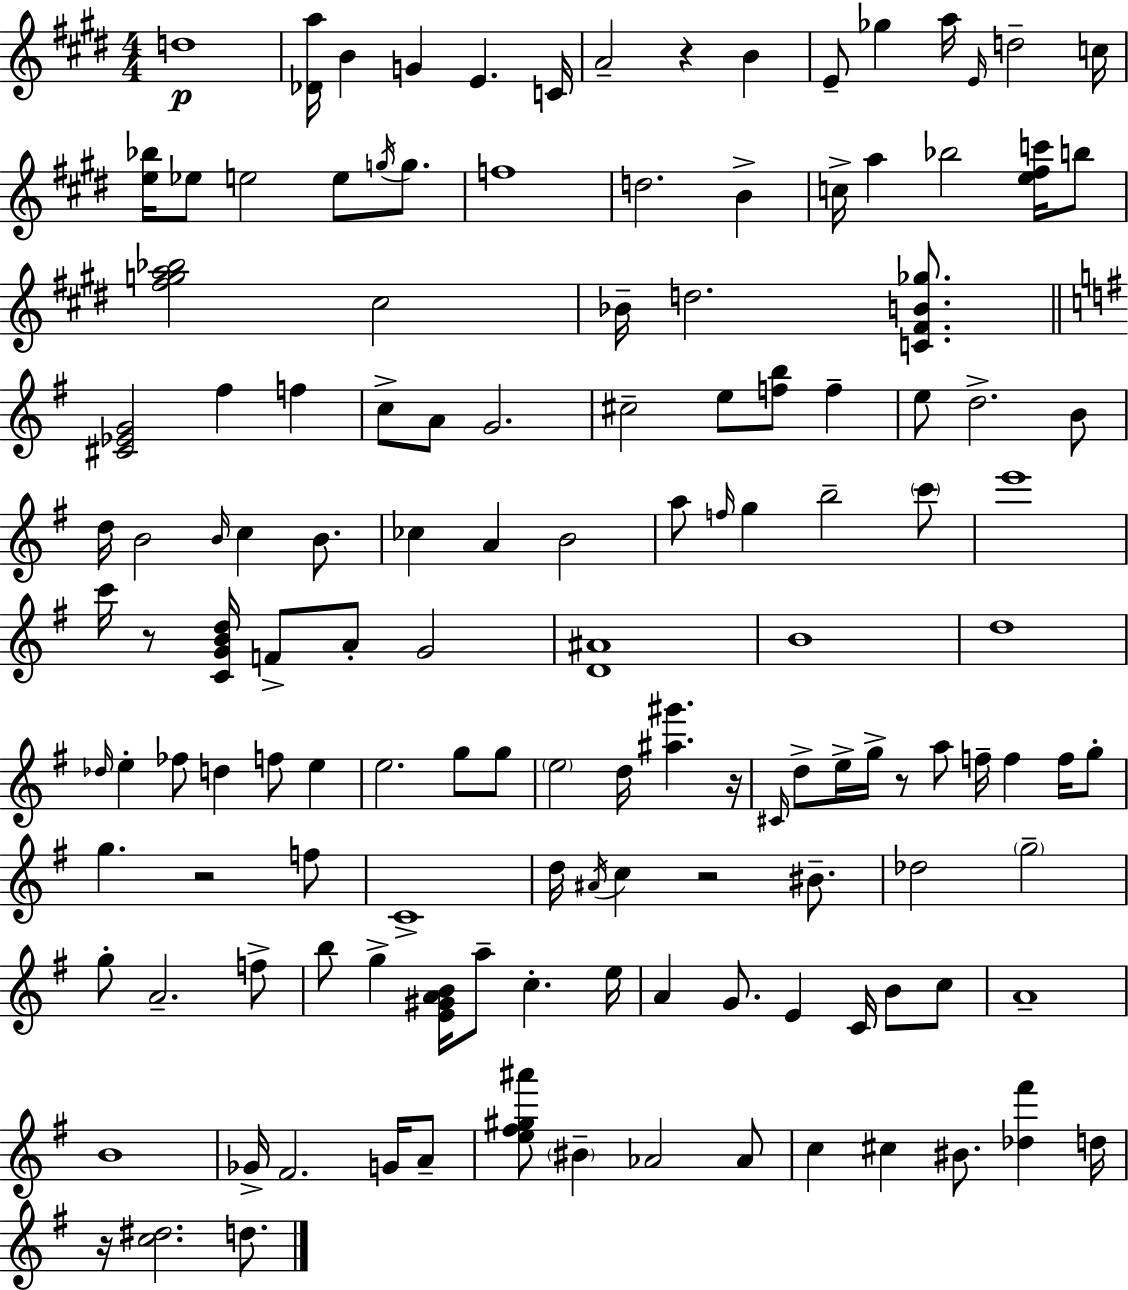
{
  \clef treble
  \numericTimeSignature
  \time 4/4
  \key e \major
  d''1\p | <des' a''>16 b'4 g'4 e'4. c'16 | a'2-- r4 b'4 | e'8-- ges''4 a''16 \grace { e'16 } d''2-- c''16 | \break <e'' bes''>16 ees''8 e''2 e''8 \acciaccatura { g''16 } g''8. | f''1 | d''2. b'4-> | c''16-> a''4 bes''2 <e'' fis'' c'''>16 b''8 | \break <fis'' g'' a'' bes''>2 cis''2 | bes'16-- d''2. <c' fis' b' ges''>8. | \bar "||" \break \key g \major <cis' ees' g'>2 fis''4 f''4 | c''8-> a'8 g'2. | cis''2-- e''8 <f'' b''>8 f''4-- | e''8 d''2.-> b'8 | \break d''16 b'2 \grace { b'16 } c''4 b'8. | ces''4 a'4 b'2 | a''8 \grace { f''16 } g''4 b''2-- \parenthesize c'''8 | e'''1 | \break c'''16 r8 <c' g' b' d''>16 f'8-> a'8-. g'2 | <d' ais'>1 | b'1 | d''1 | \break \grace { des''16 } e''4-. fes''8 d''4 f''8 e''4 | e''2. g''8 g''8 | \parenthesize e''2 d''16 <ais'' gis'''>4. r16 | \grace { cis'16 } d''8-> e''16-> g''16-> r8 a''8 f''16-- f''4 f''16 g''8-. | \break g''4. r2 f''8 | c'1-> | d''16 \acciaccatura { ais'16 } c''4 r2 bis'8.-- | des''2 \parenthesize g''2-- | \break g''8-. a'2.-- f''8-> | b''8 g''4-> <e' gis' a' b'>16 a''8-- c''4.-. e''16 | a'4 g'8. e'4 c'16 b'8 c''8 | a'1-- | \break b'1 | ges'16-> fis'2. g'16 a'8-- | <e'' fis'' gis'' ais'''>8 \parenthesize bis'4-- aes'2 aes'8 | c''4 cis''4 bis'8. <des'' fis'''>4 d''16 | \break r16 <c'' dis''>2. d''8. | \bar "|."
}